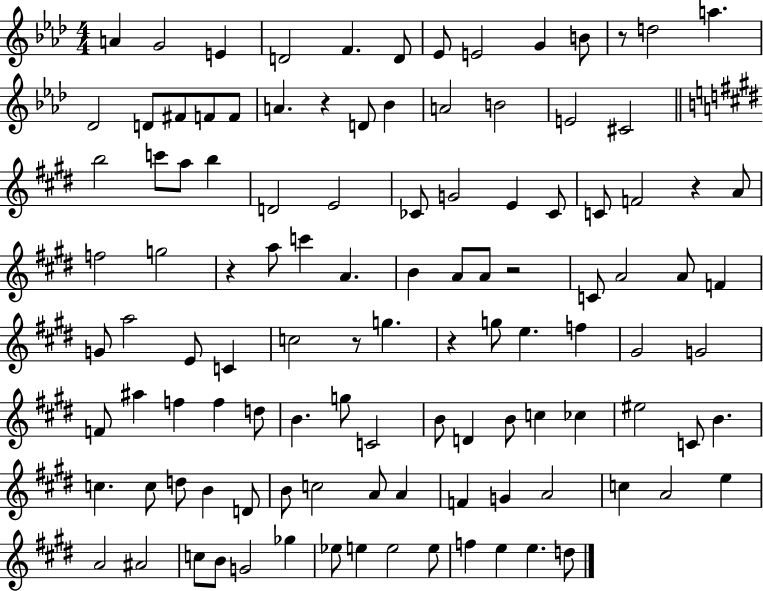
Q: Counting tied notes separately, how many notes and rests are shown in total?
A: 112